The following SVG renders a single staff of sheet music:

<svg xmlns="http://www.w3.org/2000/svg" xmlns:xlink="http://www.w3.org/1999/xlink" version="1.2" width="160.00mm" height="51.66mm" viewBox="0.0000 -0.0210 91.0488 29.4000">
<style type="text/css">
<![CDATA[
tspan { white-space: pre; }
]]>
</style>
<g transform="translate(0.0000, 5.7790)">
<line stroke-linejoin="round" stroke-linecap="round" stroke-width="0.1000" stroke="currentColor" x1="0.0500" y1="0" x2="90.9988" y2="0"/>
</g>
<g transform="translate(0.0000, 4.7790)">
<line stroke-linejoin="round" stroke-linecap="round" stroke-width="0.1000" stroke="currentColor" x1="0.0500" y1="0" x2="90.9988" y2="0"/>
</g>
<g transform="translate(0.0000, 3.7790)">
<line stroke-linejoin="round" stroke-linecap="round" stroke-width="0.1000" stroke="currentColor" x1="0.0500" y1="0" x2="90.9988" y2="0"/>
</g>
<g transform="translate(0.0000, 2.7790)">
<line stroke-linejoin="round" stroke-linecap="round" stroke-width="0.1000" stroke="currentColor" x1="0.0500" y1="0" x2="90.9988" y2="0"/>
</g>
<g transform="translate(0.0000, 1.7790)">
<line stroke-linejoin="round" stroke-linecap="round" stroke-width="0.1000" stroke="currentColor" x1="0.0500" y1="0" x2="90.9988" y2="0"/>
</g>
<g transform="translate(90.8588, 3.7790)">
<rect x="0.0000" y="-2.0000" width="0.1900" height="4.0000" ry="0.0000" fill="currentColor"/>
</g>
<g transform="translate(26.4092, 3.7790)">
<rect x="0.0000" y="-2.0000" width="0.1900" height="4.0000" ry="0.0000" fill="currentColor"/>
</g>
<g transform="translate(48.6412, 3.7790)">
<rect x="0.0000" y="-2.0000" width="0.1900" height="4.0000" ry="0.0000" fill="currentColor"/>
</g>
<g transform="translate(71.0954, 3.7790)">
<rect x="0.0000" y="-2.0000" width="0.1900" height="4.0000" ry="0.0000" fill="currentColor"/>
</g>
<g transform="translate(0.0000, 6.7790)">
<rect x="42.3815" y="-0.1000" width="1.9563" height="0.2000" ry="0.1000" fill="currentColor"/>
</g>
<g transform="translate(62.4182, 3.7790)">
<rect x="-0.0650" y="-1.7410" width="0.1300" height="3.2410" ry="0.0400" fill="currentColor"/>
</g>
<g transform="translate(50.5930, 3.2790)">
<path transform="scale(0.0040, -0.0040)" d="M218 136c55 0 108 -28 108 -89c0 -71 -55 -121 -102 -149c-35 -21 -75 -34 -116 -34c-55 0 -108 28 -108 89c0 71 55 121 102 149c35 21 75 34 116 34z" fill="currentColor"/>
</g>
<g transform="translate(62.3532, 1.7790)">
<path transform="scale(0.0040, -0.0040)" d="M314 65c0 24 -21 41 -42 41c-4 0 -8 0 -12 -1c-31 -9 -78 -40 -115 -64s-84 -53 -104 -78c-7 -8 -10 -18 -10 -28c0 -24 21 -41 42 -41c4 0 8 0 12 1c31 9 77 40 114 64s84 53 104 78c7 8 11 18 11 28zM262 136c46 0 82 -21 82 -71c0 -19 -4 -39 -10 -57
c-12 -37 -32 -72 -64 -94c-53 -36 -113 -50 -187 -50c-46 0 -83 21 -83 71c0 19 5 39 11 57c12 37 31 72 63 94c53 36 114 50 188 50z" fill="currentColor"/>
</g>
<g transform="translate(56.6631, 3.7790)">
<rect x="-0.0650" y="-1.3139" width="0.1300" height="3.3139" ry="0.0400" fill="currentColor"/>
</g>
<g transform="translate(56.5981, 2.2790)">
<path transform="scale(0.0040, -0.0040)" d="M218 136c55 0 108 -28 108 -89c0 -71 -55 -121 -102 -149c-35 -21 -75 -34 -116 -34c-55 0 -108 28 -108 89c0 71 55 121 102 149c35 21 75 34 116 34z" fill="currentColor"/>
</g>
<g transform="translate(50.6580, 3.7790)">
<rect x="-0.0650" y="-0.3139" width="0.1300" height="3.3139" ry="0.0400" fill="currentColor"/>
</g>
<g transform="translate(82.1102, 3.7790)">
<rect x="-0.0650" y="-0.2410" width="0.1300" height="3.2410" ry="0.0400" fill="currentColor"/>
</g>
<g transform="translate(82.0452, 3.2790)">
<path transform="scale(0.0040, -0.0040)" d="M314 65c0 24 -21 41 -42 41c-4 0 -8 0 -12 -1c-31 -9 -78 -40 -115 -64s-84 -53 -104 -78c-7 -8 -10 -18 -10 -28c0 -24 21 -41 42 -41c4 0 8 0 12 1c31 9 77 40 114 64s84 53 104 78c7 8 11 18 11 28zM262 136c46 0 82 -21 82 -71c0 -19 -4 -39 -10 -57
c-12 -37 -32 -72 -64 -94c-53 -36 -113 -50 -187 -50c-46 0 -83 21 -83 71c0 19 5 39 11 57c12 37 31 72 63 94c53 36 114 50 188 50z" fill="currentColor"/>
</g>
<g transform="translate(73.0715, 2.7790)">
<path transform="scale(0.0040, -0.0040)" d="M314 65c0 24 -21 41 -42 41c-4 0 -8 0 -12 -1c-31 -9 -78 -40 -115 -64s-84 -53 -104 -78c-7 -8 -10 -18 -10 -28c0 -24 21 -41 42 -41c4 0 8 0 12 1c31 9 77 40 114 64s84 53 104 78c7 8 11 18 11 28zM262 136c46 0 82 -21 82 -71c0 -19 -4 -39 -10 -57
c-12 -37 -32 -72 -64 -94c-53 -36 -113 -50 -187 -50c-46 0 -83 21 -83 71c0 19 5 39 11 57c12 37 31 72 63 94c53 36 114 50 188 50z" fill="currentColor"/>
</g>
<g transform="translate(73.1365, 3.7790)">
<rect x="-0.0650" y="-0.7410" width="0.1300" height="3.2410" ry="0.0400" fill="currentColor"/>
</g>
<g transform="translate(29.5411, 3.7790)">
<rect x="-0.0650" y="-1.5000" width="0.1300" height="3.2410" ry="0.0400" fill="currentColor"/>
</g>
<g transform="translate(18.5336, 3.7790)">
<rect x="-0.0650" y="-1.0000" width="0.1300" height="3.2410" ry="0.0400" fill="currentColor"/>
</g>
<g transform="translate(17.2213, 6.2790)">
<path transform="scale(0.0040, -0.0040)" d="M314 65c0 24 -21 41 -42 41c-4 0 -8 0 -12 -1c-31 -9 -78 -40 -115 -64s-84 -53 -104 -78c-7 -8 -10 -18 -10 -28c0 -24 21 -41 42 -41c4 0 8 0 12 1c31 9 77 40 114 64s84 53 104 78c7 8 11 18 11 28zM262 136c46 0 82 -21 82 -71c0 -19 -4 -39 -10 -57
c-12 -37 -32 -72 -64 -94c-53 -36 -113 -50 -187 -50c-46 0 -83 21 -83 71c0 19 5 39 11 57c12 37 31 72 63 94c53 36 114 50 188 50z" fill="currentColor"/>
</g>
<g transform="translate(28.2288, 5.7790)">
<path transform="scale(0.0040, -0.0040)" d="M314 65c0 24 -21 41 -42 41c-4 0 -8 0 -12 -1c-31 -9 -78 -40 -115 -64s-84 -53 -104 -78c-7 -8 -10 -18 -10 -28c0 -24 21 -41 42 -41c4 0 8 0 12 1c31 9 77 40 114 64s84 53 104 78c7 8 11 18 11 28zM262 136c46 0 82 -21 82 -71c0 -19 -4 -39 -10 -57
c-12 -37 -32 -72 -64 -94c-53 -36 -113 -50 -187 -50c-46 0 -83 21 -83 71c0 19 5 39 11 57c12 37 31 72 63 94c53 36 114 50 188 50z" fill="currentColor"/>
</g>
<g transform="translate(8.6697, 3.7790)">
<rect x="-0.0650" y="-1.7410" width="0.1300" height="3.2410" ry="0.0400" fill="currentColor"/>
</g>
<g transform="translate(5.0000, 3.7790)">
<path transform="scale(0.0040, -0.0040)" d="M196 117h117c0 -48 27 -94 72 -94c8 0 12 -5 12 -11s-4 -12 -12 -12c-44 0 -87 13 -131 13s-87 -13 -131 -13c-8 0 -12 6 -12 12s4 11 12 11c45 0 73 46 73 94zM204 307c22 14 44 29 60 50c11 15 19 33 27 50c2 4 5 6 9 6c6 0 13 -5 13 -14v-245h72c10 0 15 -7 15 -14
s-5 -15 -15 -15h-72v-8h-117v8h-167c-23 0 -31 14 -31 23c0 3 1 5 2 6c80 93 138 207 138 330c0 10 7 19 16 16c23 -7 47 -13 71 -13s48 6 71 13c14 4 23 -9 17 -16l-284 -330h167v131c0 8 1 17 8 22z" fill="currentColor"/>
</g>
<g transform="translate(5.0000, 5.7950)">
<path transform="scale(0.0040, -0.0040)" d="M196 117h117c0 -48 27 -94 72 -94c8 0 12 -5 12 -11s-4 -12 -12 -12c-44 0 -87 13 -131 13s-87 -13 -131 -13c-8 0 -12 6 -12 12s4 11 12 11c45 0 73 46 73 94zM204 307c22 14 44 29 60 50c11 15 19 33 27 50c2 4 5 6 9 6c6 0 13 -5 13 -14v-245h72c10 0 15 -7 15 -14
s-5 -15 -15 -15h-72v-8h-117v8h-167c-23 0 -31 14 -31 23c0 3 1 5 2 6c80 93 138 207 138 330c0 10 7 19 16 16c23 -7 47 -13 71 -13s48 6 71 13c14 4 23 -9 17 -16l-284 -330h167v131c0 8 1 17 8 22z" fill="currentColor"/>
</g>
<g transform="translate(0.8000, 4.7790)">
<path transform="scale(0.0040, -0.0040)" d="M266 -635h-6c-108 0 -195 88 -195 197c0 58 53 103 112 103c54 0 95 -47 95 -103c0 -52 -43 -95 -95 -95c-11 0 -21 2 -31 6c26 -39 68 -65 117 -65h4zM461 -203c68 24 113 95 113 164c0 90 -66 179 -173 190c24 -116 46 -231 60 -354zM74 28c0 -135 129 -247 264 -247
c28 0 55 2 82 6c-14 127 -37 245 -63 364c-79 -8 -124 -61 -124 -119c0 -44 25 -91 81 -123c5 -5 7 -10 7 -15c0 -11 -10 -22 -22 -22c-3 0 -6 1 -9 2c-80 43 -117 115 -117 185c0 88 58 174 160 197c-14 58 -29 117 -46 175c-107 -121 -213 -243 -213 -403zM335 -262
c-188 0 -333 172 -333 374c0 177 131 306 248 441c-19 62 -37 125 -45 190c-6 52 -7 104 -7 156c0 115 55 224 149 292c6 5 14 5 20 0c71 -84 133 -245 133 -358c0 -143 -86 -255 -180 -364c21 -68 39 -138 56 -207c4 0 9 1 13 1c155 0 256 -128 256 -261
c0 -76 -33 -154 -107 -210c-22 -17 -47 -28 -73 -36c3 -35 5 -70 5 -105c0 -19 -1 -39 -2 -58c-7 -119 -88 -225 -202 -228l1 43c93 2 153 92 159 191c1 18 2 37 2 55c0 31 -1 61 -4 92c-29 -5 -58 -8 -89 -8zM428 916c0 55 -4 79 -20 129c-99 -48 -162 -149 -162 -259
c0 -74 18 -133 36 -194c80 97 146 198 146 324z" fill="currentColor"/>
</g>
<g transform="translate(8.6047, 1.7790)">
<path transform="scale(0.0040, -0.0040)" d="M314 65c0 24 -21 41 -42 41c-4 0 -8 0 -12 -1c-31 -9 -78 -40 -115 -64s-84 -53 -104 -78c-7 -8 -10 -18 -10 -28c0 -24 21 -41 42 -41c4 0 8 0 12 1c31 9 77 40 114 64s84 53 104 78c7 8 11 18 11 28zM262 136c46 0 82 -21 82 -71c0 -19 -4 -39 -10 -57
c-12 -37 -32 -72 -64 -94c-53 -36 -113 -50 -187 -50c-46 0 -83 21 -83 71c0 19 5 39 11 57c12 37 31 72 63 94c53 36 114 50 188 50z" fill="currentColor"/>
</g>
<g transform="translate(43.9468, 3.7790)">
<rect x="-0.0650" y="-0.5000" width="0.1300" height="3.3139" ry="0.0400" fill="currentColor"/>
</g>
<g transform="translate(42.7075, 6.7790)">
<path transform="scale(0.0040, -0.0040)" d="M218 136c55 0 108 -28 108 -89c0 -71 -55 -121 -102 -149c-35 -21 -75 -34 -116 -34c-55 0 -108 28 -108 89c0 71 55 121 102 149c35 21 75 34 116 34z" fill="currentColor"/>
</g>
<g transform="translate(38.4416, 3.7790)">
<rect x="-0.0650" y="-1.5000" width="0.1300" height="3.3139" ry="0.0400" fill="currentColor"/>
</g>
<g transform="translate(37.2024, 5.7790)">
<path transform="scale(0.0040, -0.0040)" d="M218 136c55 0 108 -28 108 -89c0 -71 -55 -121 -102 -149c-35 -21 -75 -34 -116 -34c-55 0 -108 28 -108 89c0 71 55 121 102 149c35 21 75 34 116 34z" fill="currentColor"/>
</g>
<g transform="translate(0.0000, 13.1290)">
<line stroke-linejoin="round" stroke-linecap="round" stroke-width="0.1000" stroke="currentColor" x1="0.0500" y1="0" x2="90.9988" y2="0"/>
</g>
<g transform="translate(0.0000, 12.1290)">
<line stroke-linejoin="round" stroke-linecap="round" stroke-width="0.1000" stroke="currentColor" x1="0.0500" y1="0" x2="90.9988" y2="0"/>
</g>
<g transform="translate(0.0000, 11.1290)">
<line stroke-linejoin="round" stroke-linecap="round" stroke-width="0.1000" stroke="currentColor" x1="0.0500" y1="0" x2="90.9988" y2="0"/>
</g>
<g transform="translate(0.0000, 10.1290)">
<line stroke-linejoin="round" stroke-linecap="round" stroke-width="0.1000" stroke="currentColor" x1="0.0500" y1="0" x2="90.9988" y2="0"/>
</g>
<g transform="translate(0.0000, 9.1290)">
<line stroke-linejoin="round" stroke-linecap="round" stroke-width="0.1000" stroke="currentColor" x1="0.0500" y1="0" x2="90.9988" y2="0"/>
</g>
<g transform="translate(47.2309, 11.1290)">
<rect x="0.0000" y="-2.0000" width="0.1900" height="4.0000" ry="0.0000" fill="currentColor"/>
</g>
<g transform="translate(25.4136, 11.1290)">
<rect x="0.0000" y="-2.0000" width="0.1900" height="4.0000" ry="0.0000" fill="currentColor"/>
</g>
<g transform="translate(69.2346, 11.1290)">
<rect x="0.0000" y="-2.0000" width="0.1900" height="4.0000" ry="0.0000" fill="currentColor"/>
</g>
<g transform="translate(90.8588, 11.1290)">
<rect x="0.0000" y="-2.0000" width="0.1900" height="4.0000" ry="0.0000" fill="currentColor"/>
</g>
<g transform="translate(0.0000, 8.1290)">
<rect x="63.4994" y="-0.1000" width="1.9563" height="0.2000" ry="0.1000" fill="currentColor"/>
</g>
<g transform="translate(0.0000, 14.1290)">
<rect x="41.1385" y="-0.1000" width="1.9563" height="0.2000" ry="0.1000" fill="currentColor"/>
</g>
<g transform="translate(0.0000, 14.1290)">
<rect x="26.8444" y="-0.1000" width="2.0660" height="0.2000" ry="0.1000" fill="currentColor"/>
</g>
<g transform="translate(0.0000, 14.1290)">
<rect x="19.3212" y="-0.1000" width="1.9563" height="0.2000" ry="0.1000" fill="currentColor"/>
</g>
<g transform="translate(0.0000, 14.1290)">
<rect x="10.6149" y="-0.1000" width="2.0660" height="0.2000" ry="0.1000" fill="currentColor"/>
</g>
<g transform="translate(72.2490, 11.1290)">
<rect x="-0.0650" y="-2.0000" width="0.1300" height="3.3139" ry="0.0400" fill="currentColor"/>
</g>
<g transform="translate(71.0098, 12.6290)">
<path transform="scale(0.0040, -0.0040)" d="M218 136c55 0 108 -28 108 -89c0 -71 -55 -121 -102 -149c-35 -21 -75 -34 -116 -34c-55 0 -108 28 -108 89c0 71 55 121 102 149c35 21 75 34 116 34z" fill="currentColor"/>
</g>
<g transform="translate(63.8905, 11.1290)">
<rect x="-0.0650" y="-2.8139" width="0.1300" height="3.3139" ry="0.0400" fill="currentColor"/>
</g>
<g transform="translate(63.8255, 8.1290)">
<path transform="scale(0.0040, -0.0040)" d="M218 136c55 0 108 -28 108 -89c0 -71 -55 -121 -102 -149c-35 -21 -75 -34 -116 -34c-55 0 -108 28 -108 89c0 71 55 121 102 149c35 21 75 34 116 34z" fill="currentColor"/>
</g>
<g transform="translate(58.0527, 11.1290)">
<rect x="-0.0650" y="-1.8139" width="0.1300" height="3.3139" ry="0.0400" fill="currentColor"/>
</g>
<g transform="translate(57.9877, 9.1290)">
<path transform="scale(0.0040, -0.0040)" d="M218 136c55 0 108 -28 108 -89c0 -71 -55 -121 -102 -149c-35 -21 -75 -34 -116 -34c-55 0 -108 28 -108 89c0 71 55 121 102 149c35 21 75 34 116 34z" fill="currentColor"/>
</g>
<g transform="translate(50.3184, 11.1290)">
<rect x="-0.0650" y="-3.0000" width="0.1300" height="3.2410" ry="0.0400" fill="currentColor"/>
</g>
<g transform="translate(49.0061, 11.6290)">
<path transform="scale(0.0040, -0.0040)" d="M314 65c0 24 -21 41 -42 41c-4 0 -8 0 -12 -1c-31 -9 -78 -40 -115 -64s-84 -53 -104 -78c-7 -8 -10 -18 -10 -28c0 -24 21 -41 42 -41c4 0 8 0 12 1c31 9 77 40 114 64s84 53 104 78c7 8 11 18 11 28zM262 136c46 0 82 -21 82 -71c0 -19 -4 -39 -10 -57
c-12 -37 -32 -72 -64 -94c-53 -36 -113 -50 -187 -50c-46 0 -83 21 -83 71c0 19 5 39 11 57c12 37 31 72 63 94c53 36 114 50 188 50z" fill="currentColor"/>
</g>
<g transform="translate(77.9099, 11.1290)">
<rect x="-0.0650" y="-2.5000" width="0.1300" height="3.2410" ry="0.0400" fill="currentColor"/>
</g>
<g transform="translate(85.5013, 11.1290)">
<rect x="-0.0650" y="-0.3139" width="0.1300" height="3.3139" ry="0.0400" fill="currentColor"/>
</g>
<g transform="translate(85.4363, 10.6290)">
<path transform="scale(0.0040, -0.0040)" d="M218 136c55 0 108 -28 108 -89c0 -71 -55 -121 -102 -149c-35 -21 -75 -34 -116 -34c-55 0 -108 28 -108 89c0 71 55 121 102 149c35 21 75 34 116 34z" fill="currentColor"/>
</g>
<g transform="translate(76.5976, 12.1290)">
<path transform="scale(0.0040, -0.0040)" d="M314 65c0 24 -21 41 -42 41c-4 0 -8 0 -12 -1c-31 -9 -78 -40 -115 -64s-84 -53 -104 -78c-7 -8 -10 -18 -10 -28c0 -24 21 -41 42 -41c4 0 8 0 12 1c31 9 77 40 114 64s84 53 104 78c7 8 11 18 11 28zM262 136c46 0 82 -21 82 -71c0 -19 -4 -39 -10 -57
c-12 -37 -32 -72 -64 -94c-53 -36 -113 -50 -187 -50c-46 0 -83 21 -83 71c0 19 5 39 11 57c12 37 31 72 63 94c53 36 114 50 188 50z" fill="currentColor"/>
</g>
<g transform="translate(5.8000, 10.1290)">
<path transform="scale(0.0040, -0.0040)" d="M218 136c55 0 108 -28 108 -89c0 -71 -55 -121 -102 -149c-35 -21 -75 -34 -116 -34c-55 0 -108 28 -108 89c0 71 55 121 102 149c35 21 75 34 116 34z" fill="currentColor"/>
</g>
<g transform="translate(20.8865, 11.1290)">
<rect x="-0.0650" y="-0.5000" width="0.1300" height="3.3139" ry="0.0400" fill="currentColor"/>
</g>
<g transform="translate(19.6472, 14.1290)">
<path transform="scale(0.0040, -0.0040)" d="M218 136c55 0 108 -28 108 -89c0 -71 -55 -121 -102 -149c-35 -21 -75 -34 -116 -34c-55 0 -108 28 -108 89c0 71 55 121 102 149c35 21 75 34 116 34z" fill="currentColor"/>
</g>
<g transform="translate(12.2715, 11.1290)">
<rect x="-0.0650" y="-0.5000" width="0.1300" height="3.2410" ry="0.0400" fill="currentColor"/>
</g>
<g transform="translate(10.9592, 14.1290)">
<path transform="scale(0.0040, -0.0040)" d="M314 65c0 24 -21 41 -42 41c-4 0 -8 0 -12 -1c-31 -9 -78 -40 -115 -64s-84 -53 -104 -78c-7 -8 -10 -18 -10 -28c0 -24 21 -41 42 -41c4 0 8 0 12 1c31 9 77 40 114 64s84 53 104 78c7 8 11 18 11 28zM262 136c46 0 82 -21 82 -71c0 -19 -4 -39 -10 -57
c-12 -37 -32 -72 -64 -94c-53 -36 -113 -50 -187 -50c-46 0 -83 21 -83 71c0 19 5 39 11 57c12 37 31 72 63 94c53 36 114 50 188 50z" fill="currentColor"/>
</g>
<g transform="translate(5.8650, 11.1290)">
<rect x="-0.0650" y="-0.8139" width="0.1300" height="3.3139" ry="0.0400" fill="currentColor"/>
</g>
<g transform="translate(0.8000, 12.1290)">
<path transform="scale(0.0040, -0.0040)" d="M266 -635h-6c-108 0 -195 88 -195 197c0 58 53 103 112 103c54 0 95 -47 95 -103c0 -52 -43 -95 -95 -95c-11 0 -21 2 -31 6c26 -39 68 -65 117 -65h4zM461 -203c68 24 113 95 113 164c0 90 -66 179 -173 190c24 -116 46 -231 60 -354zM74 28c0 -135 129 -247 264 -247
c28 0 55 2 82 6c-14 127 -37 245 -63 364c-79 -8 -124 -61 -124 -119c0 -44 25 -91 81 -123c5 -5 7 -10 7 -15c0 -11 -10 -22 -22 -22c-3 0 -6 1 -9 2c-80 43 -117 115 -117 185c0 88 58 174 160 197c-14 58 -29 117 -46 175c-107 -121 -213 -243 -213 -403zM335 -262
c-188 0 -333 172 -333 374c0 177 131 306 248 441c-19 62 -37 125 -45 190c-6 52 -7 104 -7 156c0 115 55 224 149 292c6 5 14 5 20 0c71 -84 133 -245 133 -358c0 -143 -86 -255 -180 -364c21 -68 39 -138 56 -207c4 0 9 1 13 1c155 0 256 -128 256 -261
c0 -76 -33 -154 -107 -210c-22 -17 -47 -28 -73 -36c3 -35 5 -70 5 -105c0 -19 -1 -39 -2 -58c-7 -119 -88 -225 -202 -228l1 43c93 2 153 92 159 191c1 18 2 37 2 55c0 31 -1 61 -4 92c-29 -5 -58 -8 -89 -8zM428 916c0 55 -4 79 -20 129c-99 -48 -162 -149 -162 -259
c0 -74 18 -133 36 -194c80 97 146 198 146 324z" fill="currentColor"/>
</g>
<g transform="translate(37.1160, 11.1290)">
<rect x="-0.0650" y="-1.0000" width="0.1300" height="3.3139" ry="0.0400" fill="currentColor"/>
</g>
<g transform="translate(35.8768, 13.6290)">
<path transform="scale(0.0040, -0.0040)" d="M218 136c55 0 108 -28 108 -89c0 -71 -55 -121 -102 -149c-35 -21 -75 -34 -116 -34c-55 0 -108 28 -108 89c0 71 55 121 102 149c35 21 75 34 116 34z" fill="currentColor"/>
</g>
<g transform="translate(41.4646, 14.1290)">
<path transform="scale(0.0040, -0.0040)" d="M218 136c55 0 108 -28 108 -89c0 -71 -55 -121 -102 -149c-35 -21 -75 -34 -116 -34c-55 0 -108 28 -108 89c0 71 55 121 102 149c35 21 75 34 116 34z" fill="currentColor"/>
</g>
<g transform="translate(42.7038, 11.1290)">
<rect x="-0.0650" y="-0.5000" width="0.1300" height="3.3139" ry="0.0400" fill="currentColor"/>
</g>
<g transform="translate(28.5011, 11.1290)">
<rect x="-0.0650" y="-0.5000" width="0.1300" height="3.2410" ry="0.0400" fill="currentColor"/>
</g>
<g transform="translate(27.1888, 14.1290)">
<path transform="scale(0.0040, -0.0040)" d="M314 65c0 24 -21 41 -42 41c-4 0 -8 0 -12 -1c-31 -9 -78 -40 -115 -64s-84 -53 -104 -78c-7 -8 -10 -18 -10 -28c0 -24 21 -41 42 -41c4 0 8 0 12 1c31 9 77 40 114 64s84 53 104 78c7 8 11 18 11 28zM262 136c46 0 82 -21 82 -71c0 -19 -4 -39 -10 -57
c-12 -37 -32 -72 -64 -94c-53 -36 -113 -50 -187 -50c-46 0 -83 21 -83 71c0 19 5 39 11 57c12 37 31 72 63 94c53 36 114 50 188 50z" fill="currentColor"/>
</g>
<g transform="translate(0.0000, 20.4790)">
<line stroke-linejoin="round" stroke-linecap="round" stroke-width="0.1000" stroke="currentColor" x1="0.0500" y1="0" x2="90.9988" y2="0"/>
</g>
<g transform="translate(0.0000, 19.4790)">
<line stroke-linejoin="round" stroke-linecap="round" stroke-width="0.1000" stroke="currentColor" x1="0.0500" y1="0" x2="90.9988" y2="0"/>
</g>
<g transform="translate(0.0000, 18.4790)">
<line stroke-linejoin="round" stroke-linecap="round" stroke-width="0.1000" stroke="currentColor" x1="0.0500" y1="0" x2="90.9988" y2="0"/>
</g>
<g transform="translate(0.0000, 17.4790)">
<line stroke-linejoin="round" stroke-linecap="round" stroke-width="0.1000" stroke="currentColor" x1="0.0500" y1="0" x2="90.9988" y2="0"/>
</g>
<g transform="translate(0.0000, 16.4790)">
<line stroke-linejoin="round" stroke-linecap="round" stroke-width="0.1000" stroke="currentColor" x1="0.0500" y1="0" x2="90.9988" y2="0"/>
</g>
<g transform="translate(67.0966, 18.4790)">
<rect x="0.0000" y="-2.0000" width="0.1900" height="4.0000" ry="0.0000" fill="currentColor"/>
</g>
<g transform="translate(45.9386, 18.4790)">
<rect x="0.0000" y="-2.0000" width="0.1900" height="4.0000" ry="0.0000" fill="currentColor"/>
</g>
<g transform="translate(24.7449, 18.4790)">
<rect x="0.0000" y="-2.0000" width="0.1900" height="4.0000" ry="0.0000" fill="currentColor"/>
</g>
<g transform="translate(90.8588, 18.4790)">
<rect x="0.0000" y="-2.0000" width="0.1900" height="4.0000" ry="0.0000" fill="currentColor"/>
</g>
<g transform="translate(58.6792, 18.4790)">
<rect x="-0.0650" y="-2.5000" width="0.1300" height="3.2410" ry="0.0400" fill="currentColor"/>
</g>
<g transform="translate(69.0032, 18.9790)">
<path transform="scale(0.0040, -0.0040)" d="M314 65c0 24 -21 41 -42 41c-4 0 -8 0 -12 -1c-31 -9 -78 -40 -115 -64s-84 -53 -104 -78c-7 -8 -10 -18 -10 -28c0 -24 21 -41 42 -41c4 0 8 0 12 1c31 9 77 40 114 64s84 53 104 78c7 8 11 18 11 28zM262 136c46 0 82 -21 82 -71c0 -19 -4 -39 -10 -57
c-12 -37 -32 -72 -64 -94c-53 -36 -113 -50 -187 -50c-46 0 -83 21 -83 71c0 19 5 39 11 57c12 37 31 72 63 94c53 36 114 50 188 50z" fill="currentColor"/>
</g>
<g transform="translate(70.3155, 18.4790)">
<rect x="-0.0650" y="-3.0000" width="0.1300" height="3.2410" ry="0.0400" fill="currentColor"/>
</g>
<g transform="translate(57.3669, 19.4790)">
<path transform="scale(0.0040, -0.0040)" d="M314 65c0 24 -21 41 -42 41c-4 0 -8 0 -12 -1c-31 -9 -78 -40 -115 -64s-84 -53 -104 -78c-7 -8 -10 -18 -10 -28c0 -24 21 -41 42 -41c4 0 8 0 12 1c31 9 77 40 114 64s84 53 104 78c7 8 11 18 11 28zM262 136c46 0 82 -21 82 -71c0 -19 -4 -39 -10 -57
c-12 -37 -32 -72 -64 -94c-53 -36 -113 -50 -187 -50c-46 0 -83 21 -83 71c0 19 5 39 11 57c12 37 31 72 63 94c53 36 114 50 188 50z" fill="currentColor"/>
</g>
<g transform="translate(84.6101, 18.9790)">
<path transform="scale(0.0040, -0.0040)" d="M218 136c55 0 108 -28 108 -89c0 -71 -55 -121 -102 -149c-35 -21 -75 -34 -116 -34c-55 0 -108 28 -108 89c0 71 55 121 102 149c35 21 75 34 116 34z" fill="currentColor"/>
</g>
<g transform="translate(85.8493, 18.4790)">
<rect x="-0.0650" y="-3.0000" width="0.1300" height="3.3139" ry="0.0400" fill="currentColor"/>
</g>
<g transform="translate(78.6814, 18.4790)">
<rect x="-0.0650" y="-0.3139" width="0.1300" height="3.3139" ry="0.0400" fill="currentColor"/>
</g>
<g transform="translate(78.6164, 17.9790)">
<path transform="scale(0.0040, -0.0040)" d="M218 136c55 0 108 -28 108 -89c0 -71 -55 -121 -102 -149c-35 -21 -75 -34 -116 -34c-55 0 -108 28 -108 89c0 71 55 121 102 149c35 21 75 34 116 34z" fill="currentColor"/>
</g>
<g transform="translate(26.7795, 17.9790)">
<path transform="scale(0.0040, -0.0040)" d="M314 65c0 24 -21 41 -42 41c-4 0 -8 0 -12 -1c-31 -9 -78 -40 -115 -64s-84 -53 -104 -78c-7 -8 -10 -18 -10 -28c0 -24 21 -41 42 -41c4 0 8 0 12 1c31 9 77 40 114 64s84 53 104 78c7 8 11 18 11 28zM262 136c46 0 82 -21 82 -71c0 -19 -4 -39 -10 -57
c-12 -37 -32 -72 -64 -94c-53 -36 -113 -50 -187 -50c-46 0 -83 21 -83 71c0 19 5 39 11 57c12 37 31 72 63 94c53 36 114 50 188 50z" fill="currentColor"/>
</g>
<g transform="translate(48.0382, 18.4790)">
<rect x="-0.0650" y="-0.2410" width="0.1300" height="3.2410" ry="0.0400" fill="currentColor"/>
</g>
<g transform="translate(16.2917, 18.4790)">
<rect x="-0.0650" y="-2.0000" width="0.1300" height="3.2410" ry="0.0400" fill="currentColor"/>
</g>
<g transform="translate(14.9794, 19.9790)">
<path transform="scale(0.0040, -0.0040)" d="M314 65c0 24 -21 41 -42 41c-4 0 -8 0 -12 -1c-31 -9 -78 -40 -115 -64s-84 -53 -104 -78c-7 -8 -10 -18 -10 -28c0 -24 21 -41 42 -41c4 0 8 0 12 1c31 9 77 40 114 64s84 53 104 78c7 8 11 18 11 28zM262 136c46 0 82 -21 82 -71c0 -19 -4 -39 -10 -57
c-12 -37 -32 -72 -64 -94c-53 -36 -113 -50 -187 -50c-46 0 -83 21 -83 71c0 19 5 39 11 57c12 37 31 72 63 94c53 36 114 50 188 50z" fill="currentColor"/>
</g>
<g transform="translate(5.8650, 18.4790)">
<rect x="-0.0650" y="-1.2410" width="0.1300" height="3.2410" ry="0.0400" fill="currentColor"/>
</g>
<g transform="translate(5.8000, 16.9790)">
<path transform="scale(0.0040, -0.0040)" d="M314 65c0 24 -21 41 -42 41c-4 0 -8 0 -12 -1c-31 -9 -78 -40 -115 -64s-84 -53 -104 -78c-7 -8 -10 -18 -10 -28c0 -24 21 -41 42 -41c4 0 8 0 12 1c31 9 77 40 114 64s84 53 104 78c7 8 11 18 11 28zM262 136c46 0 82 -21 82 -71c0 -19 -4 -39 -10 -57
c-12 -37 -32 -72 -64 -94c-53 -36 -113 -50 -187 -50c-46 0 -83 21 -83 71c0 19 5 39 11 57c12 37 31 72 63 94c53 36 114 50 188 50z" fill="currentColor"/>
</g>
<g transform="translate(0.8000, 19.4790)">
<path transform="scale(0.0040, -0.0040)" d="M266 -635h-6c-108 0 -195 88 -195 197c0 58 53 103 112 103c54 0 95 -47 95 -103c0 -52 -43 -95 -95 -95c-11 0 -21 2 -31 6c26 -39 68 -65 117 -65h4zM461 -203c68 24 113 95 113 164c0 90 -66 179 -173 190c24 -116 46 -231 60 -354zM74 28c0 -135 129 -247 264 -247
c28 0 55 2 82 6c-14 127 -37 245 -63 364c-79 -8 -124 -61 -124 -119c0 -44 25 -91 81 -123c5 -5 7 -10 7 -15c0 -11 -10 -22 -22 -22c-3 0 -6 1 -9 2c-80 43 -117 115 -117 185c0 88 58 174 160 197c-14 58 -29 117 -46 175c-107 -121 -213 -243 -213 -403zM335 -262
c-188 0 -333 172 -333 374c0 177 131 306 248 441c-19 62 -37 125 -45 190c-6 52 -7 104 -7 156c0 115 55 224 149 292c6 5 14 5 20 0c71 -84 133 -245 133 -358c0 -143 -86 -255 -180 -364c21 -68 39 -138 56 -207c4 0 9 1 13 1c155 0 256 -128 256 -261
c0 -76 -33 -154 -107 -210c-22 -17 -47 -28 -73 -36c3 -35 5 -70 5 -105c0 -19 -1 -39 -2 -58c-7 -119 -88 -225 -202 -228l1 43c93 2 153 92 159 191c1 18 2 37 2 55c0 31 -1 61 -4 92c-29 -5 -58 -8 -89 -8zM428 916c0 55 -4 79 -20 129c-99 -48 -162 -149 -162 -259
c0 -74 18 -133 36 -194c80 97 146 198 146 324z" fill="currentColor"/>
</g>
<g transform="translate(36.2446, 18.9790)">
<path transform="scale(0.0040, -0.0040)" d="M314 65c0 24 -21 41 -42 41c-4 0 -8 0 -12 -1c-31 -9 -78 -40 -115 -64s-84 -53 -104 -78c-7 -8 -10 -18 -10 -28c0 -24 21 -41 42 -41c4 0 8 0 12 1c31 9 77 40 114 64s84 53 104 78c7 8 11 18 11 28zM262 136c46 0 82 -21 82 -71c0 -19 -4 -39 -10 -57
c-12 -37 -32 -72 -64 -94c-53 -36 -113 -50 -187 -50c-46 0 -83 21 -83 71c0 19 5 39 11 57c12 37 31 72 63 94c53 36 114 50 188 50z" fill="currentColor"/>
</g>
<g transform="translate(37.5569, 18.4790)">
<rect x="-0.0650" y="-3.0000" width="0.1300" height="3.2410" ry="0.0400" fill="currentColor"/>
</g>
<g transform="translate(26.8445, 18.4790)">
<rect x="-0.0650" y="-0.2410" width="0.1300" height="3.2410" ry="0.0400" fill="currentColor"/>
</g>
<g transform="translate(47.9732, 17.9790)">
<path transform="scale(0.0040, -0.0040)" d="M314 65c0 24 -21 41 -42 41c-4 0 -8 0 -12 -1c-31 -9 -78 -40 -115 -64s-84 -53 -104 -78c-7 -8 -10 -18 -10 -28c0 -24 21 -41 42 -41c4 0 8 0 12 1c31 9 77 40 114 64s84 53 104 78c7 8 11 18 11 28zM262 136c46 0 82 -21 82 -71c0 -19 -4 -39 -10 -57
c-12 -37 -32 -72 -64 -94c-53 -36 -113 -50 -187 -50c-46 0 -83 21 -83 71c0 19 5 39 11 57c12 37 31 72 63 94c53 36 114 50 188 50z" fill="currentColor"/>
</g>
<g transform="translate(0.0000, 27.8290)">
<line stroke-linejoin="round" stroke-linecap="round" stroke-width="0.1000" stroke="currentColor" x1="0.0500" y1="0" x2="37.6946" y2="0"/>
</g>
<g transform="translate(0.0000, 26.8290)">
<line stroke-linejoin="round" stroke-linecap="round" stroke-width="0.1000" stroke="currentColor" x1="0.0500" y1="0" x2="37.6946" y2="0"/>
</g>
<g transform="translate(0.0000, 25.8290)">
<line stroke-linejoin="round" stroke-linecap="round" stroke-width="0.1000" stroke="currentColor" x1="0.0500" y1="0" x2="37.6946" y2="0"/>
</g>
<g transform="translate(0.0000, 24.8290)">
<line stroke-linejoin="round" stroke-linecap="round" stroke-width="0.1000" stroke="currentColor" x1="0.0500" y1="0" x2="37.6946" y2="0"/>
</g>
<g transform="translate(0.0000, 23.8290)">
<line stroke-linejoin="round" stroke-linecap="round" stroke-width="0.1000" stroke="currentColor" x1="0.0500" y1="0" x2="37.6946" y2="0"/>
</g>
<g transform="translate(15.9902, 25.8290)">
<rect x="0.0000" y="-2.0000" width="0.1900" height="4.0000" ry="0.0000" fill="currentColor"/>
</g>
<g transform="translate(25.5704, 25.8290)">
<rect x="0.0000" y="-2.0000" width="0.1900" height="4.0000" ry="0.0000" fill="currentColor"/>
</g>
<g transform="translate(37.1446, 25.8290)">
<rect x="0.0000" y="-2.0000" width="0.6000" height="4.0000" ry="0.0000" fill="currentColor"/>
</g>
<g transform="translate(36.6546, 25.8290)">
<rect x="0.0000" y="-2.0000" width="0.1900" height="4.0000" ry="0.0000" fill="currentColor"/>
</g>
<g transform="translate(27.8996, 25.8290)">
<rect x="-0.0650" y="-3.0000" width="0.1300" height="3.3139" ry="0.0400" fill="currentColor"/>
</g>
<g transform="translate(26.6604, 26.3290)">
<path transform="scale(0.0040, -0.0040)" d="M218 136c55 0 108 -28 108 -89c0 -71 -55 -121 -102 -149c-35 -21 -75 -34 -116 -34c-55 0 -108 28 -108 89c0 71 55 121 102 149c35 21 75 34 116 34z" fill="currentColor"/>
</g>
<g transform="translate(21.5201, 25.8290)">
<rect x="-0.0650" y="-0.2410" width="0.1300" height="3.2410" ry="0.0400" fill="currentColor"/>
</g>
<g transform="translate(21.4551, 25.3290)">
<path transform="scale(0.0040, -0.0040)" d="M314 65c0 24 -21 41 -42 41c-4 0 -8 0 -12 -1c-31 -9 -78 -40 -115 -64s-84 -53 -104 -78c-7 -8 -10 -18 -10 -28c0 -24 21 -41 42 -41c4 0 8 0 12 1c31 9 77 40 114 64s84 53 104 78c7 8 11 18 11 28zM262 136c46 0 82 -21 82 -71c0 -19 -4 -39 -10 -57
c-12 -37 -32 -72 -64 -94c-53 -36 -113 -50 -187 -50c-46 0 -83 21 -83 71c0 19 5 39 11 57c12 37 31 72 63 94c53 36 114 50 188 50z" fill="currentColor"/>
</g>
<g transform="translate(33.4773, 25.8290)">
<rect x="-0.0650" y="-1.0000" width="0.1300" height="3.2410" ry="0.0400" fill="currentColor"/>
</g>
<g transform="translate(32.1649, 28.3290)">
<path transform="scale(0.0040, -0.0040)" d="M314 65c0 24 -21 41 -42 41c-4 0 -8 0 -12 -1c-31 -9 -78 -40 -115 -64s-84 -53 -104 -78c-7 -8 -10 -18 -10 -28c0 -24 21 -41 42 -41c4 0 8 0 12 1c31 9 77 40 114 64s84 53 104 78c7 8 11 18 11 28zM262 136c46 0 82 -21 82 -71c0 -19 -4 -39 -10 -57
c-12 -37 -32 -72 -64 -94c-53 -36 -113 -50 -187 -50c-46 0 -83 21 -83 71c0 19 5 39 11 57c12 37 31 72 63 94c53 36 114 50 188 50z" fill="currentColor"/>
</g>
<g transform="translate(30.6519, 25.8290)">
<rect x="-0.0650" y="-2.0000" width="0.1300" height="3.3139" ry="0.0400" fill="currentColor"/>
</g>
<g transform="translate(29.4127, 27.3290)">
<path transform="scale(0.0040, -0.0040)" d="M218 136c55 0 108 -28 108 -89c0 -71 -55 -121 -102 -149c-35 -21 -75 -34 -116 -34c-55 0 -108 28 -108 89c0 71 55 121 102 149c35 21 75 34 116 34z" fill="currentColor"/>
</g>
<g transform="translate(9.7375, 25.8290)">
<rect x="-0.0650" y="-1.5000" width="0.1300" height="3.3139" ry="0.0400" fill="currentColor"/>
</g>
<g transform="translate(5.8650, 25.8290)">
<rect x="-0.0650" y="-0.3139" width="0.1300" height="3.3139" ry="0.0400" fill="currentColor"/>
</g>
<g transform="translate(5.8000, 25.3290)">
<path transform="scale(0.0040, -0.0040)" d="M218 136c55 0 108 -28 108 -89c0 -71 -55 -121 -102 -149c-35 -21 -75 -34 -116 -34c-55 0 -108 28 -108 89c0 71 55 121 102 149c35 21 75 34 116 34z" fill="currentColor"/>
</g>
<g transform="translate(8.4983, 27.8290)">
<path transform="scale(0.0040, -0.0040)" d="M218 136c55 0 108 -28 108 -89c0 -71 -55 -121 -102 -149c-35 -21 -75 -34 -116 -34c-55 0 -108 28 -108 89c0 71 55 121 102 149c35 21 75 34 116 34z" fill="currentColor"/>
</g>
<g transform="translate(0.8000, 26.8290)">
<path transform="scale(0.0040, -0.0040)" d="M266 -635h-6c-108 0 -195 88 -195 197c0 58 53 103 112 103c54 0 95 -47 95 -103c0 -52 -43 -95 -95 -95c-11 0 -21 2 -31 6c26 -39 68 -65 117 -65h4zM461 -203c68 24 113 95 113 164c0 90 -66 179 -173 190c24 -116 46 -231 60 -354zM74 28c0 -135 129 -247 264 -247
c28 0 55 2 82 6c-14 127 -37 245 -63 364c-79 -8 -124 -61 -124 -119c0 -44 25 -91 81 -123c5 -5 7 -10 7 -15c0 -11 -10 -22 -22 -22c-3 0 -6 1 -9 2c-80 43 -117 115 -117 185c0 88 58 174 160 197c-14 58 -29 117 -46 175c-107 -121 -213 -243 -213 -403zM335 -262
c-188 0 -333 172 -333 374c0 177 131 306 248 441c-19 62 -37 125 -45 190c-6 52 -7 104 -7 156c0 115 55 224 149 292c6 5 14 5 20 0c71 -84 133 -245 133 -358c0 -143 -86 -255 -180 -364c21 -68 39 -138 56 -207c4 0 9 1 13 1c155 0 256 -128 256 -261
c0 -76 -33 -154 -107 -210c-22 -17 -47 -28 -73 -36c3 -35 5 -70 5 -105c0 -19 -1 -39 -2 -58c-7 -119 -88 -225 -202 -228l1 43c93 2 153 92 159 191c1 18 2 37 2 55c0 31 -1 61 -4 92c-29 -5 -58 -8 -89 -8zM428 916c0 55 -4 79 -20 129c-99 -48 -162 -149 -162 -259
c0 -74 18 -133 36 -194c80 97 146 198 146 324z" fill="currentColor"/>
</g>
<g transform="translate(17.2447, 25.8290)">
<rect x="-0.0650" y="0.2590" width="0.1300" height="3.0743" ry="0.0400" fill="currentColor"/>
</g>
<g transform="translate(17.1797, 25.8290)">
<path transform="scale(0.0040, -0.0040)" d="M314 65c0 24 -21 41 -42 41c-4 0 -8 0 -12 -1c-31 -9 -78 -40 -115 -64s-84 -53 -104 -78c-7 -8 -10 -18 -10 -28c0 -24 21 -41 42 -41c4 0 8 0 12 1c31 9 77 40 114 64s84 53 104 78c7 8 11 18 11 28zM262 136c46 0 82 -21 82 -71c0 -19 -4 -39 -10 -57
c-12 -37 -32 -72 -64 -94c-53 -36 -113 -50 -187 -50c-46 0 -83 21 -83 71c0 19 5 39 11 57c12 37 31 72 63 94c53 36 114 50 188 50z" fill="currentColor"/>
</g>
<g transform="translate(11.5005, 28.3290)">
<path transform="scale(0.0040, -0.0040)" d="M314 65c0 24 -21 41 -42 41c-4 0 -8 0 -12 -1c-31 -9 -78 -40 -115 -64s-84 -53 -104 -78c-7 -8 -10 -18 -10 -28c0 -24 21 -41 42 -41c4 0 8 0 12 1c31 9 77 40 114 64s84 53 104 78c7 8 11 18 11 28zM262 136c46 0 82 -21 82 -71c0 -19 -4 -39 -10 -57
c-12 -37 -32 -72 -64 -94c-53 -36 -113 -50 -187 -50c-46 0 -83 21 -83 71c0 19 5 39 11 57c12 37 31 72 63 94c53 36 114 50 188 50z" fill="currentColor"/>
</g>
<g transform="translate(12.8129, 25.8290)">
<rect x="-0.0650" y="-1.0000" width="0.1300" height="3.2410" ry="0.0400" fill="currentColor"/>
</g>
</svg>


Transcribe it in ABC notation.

X:1
T:
M:4/4
L:1/8
K:C
f4 D4 | E4 E2 C2 | c2 e2 f4 | d4 c4 |
d2 C4 C2 | C4 D2 C2 | A4 f2 a2 | F2 G4 c2 |
e4 F4 | c4 A4 | c4 G4 | A4 c2 A2 |
c2 E2 D4 | B4 c4 | A2 F2 D4 |]